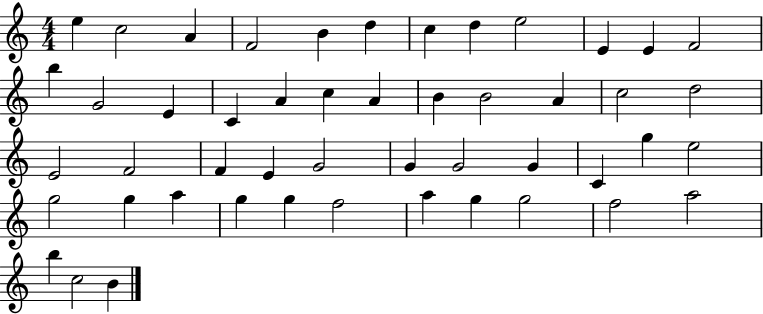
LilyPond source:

{
  \clef treble
  \numericTimeSignature
  \time 4/4
  \key c \major
  e''4 c''2 a'4 | f'2 b'4 d''4 | c''4 d''4 e''2 | e'4 e'4 f'2 | \break b''4 g'2 e'4 | c'4 a'4 c''4 a'4 | b'4 b'2 a'4 | c''2 d''2 | \break e'2 f'2 | f'4 e'4 g'2 | g'4 g'2 g'4 | c'4 g''4 e''2 | \break g''2 g''4 a''4 | g''4 g''4 f''2 | a''4 g''4 g''2 | f''2 a''2 | \break b''4 c''2 b'4 | \bar "|."
}